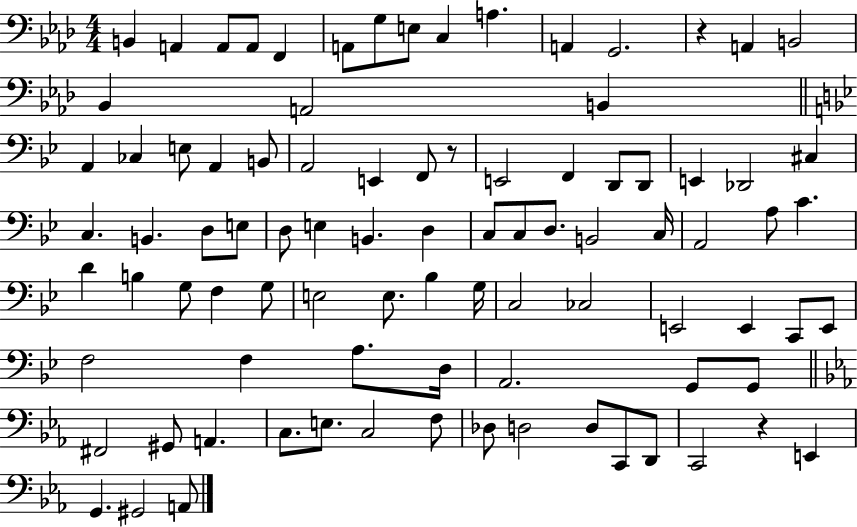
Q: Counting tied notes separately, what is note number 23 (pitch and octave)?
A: A2